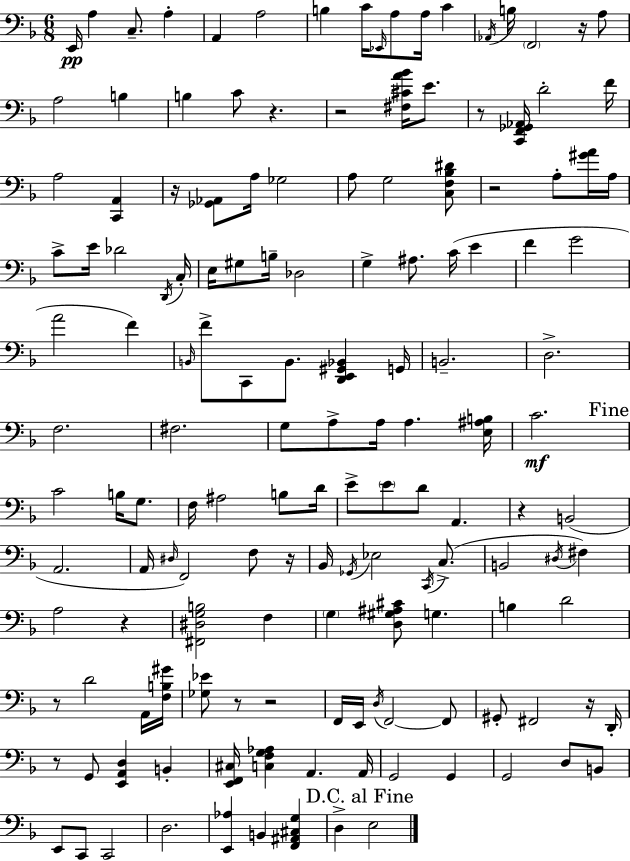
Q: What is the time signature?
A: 6/8